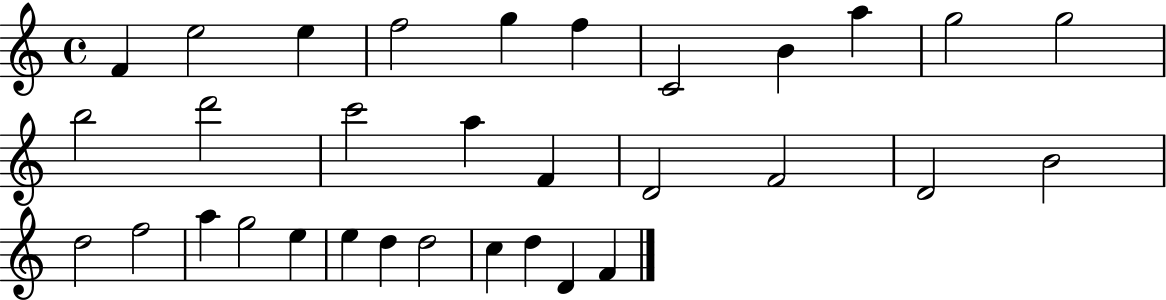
F4/q E5/h E5/q F5/h G5/q F5/q C4/h B4/q A5/q G5/h G5/h B5/h D6/h C6/h A5/q F4/q D4/h F4/h D4/h B4/h D5/h F5/h A5/q G5/h E5/q E5/q D5/q D5/h C5/q D5/q D4/q F4/q